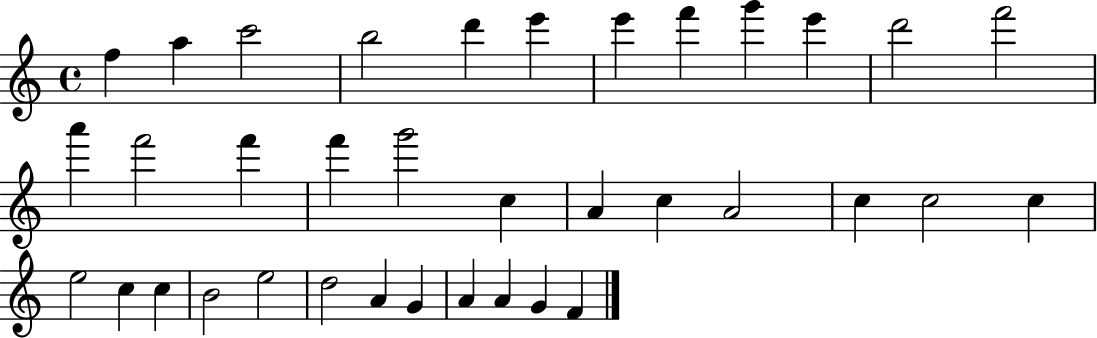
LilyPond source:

{
  \clef treble
  \time 4/4
  \defaultTimeSignature
  \key c \major
  f''4 a''4 c'''2 | b''2 d'''4 e'''4 | e'''4 f'''4 g'''4 e'''4 | d'''2 f'''2 | \break a'''4 f'''2 f'''4 | f'''4 g'''2 c''4 | a'4 c''4 a'2 | c''4 c''2 c''4 | \break e''2 c''4 c''4 | b'2 e''2 | d''2 a'4 g'4 | a'4 a'4 g'4 f'4 | \break \bar "|."
}